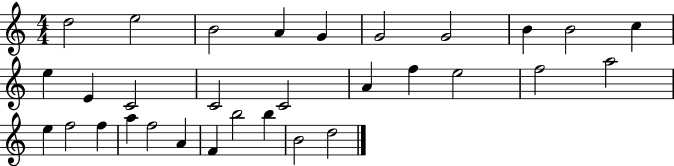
{
  \clef treble
  \numericTimeSignature
  \time 4/4
  \key c \major
  d''2 e''2 | b'2 a'4 g'4 | g'2 g'2 | b'4 b'2 c''4 | \break e''4 e'4 c'2 | c'2 c'2 | a'4 f''4 e''2 | f''2 a''2 | \break e''4 f''2 f''4 | a''4 f''2 a'4 | f'4 b''2 b''4 | b'2 d''2 | \break \bar "|."
}